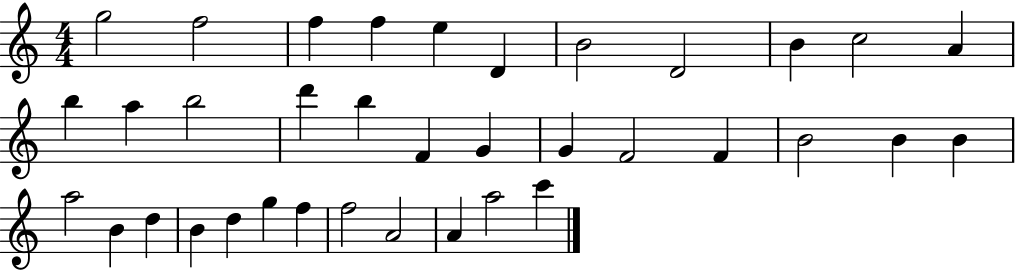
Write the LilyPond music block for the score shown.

{
  \clef treble
  \numericTimeSignature
  \time 4/4
  \key c \major
  g''2 f''2 | f''4 f''4 e''4 d'4 | b'2 d'2 | b'4 c''2 a'4 | \break b''4 a''4 b''2 | d'''4 b''4 f'4 g'4 | g'4 f'2 f'4 | b'2 b'4 b'4 | \break a''2 b'4 d''4 | b'4 d''4 g''4 f''4 | f''2 a'2 | a'4 a''2 c'''4 | \break \bar "|."
}